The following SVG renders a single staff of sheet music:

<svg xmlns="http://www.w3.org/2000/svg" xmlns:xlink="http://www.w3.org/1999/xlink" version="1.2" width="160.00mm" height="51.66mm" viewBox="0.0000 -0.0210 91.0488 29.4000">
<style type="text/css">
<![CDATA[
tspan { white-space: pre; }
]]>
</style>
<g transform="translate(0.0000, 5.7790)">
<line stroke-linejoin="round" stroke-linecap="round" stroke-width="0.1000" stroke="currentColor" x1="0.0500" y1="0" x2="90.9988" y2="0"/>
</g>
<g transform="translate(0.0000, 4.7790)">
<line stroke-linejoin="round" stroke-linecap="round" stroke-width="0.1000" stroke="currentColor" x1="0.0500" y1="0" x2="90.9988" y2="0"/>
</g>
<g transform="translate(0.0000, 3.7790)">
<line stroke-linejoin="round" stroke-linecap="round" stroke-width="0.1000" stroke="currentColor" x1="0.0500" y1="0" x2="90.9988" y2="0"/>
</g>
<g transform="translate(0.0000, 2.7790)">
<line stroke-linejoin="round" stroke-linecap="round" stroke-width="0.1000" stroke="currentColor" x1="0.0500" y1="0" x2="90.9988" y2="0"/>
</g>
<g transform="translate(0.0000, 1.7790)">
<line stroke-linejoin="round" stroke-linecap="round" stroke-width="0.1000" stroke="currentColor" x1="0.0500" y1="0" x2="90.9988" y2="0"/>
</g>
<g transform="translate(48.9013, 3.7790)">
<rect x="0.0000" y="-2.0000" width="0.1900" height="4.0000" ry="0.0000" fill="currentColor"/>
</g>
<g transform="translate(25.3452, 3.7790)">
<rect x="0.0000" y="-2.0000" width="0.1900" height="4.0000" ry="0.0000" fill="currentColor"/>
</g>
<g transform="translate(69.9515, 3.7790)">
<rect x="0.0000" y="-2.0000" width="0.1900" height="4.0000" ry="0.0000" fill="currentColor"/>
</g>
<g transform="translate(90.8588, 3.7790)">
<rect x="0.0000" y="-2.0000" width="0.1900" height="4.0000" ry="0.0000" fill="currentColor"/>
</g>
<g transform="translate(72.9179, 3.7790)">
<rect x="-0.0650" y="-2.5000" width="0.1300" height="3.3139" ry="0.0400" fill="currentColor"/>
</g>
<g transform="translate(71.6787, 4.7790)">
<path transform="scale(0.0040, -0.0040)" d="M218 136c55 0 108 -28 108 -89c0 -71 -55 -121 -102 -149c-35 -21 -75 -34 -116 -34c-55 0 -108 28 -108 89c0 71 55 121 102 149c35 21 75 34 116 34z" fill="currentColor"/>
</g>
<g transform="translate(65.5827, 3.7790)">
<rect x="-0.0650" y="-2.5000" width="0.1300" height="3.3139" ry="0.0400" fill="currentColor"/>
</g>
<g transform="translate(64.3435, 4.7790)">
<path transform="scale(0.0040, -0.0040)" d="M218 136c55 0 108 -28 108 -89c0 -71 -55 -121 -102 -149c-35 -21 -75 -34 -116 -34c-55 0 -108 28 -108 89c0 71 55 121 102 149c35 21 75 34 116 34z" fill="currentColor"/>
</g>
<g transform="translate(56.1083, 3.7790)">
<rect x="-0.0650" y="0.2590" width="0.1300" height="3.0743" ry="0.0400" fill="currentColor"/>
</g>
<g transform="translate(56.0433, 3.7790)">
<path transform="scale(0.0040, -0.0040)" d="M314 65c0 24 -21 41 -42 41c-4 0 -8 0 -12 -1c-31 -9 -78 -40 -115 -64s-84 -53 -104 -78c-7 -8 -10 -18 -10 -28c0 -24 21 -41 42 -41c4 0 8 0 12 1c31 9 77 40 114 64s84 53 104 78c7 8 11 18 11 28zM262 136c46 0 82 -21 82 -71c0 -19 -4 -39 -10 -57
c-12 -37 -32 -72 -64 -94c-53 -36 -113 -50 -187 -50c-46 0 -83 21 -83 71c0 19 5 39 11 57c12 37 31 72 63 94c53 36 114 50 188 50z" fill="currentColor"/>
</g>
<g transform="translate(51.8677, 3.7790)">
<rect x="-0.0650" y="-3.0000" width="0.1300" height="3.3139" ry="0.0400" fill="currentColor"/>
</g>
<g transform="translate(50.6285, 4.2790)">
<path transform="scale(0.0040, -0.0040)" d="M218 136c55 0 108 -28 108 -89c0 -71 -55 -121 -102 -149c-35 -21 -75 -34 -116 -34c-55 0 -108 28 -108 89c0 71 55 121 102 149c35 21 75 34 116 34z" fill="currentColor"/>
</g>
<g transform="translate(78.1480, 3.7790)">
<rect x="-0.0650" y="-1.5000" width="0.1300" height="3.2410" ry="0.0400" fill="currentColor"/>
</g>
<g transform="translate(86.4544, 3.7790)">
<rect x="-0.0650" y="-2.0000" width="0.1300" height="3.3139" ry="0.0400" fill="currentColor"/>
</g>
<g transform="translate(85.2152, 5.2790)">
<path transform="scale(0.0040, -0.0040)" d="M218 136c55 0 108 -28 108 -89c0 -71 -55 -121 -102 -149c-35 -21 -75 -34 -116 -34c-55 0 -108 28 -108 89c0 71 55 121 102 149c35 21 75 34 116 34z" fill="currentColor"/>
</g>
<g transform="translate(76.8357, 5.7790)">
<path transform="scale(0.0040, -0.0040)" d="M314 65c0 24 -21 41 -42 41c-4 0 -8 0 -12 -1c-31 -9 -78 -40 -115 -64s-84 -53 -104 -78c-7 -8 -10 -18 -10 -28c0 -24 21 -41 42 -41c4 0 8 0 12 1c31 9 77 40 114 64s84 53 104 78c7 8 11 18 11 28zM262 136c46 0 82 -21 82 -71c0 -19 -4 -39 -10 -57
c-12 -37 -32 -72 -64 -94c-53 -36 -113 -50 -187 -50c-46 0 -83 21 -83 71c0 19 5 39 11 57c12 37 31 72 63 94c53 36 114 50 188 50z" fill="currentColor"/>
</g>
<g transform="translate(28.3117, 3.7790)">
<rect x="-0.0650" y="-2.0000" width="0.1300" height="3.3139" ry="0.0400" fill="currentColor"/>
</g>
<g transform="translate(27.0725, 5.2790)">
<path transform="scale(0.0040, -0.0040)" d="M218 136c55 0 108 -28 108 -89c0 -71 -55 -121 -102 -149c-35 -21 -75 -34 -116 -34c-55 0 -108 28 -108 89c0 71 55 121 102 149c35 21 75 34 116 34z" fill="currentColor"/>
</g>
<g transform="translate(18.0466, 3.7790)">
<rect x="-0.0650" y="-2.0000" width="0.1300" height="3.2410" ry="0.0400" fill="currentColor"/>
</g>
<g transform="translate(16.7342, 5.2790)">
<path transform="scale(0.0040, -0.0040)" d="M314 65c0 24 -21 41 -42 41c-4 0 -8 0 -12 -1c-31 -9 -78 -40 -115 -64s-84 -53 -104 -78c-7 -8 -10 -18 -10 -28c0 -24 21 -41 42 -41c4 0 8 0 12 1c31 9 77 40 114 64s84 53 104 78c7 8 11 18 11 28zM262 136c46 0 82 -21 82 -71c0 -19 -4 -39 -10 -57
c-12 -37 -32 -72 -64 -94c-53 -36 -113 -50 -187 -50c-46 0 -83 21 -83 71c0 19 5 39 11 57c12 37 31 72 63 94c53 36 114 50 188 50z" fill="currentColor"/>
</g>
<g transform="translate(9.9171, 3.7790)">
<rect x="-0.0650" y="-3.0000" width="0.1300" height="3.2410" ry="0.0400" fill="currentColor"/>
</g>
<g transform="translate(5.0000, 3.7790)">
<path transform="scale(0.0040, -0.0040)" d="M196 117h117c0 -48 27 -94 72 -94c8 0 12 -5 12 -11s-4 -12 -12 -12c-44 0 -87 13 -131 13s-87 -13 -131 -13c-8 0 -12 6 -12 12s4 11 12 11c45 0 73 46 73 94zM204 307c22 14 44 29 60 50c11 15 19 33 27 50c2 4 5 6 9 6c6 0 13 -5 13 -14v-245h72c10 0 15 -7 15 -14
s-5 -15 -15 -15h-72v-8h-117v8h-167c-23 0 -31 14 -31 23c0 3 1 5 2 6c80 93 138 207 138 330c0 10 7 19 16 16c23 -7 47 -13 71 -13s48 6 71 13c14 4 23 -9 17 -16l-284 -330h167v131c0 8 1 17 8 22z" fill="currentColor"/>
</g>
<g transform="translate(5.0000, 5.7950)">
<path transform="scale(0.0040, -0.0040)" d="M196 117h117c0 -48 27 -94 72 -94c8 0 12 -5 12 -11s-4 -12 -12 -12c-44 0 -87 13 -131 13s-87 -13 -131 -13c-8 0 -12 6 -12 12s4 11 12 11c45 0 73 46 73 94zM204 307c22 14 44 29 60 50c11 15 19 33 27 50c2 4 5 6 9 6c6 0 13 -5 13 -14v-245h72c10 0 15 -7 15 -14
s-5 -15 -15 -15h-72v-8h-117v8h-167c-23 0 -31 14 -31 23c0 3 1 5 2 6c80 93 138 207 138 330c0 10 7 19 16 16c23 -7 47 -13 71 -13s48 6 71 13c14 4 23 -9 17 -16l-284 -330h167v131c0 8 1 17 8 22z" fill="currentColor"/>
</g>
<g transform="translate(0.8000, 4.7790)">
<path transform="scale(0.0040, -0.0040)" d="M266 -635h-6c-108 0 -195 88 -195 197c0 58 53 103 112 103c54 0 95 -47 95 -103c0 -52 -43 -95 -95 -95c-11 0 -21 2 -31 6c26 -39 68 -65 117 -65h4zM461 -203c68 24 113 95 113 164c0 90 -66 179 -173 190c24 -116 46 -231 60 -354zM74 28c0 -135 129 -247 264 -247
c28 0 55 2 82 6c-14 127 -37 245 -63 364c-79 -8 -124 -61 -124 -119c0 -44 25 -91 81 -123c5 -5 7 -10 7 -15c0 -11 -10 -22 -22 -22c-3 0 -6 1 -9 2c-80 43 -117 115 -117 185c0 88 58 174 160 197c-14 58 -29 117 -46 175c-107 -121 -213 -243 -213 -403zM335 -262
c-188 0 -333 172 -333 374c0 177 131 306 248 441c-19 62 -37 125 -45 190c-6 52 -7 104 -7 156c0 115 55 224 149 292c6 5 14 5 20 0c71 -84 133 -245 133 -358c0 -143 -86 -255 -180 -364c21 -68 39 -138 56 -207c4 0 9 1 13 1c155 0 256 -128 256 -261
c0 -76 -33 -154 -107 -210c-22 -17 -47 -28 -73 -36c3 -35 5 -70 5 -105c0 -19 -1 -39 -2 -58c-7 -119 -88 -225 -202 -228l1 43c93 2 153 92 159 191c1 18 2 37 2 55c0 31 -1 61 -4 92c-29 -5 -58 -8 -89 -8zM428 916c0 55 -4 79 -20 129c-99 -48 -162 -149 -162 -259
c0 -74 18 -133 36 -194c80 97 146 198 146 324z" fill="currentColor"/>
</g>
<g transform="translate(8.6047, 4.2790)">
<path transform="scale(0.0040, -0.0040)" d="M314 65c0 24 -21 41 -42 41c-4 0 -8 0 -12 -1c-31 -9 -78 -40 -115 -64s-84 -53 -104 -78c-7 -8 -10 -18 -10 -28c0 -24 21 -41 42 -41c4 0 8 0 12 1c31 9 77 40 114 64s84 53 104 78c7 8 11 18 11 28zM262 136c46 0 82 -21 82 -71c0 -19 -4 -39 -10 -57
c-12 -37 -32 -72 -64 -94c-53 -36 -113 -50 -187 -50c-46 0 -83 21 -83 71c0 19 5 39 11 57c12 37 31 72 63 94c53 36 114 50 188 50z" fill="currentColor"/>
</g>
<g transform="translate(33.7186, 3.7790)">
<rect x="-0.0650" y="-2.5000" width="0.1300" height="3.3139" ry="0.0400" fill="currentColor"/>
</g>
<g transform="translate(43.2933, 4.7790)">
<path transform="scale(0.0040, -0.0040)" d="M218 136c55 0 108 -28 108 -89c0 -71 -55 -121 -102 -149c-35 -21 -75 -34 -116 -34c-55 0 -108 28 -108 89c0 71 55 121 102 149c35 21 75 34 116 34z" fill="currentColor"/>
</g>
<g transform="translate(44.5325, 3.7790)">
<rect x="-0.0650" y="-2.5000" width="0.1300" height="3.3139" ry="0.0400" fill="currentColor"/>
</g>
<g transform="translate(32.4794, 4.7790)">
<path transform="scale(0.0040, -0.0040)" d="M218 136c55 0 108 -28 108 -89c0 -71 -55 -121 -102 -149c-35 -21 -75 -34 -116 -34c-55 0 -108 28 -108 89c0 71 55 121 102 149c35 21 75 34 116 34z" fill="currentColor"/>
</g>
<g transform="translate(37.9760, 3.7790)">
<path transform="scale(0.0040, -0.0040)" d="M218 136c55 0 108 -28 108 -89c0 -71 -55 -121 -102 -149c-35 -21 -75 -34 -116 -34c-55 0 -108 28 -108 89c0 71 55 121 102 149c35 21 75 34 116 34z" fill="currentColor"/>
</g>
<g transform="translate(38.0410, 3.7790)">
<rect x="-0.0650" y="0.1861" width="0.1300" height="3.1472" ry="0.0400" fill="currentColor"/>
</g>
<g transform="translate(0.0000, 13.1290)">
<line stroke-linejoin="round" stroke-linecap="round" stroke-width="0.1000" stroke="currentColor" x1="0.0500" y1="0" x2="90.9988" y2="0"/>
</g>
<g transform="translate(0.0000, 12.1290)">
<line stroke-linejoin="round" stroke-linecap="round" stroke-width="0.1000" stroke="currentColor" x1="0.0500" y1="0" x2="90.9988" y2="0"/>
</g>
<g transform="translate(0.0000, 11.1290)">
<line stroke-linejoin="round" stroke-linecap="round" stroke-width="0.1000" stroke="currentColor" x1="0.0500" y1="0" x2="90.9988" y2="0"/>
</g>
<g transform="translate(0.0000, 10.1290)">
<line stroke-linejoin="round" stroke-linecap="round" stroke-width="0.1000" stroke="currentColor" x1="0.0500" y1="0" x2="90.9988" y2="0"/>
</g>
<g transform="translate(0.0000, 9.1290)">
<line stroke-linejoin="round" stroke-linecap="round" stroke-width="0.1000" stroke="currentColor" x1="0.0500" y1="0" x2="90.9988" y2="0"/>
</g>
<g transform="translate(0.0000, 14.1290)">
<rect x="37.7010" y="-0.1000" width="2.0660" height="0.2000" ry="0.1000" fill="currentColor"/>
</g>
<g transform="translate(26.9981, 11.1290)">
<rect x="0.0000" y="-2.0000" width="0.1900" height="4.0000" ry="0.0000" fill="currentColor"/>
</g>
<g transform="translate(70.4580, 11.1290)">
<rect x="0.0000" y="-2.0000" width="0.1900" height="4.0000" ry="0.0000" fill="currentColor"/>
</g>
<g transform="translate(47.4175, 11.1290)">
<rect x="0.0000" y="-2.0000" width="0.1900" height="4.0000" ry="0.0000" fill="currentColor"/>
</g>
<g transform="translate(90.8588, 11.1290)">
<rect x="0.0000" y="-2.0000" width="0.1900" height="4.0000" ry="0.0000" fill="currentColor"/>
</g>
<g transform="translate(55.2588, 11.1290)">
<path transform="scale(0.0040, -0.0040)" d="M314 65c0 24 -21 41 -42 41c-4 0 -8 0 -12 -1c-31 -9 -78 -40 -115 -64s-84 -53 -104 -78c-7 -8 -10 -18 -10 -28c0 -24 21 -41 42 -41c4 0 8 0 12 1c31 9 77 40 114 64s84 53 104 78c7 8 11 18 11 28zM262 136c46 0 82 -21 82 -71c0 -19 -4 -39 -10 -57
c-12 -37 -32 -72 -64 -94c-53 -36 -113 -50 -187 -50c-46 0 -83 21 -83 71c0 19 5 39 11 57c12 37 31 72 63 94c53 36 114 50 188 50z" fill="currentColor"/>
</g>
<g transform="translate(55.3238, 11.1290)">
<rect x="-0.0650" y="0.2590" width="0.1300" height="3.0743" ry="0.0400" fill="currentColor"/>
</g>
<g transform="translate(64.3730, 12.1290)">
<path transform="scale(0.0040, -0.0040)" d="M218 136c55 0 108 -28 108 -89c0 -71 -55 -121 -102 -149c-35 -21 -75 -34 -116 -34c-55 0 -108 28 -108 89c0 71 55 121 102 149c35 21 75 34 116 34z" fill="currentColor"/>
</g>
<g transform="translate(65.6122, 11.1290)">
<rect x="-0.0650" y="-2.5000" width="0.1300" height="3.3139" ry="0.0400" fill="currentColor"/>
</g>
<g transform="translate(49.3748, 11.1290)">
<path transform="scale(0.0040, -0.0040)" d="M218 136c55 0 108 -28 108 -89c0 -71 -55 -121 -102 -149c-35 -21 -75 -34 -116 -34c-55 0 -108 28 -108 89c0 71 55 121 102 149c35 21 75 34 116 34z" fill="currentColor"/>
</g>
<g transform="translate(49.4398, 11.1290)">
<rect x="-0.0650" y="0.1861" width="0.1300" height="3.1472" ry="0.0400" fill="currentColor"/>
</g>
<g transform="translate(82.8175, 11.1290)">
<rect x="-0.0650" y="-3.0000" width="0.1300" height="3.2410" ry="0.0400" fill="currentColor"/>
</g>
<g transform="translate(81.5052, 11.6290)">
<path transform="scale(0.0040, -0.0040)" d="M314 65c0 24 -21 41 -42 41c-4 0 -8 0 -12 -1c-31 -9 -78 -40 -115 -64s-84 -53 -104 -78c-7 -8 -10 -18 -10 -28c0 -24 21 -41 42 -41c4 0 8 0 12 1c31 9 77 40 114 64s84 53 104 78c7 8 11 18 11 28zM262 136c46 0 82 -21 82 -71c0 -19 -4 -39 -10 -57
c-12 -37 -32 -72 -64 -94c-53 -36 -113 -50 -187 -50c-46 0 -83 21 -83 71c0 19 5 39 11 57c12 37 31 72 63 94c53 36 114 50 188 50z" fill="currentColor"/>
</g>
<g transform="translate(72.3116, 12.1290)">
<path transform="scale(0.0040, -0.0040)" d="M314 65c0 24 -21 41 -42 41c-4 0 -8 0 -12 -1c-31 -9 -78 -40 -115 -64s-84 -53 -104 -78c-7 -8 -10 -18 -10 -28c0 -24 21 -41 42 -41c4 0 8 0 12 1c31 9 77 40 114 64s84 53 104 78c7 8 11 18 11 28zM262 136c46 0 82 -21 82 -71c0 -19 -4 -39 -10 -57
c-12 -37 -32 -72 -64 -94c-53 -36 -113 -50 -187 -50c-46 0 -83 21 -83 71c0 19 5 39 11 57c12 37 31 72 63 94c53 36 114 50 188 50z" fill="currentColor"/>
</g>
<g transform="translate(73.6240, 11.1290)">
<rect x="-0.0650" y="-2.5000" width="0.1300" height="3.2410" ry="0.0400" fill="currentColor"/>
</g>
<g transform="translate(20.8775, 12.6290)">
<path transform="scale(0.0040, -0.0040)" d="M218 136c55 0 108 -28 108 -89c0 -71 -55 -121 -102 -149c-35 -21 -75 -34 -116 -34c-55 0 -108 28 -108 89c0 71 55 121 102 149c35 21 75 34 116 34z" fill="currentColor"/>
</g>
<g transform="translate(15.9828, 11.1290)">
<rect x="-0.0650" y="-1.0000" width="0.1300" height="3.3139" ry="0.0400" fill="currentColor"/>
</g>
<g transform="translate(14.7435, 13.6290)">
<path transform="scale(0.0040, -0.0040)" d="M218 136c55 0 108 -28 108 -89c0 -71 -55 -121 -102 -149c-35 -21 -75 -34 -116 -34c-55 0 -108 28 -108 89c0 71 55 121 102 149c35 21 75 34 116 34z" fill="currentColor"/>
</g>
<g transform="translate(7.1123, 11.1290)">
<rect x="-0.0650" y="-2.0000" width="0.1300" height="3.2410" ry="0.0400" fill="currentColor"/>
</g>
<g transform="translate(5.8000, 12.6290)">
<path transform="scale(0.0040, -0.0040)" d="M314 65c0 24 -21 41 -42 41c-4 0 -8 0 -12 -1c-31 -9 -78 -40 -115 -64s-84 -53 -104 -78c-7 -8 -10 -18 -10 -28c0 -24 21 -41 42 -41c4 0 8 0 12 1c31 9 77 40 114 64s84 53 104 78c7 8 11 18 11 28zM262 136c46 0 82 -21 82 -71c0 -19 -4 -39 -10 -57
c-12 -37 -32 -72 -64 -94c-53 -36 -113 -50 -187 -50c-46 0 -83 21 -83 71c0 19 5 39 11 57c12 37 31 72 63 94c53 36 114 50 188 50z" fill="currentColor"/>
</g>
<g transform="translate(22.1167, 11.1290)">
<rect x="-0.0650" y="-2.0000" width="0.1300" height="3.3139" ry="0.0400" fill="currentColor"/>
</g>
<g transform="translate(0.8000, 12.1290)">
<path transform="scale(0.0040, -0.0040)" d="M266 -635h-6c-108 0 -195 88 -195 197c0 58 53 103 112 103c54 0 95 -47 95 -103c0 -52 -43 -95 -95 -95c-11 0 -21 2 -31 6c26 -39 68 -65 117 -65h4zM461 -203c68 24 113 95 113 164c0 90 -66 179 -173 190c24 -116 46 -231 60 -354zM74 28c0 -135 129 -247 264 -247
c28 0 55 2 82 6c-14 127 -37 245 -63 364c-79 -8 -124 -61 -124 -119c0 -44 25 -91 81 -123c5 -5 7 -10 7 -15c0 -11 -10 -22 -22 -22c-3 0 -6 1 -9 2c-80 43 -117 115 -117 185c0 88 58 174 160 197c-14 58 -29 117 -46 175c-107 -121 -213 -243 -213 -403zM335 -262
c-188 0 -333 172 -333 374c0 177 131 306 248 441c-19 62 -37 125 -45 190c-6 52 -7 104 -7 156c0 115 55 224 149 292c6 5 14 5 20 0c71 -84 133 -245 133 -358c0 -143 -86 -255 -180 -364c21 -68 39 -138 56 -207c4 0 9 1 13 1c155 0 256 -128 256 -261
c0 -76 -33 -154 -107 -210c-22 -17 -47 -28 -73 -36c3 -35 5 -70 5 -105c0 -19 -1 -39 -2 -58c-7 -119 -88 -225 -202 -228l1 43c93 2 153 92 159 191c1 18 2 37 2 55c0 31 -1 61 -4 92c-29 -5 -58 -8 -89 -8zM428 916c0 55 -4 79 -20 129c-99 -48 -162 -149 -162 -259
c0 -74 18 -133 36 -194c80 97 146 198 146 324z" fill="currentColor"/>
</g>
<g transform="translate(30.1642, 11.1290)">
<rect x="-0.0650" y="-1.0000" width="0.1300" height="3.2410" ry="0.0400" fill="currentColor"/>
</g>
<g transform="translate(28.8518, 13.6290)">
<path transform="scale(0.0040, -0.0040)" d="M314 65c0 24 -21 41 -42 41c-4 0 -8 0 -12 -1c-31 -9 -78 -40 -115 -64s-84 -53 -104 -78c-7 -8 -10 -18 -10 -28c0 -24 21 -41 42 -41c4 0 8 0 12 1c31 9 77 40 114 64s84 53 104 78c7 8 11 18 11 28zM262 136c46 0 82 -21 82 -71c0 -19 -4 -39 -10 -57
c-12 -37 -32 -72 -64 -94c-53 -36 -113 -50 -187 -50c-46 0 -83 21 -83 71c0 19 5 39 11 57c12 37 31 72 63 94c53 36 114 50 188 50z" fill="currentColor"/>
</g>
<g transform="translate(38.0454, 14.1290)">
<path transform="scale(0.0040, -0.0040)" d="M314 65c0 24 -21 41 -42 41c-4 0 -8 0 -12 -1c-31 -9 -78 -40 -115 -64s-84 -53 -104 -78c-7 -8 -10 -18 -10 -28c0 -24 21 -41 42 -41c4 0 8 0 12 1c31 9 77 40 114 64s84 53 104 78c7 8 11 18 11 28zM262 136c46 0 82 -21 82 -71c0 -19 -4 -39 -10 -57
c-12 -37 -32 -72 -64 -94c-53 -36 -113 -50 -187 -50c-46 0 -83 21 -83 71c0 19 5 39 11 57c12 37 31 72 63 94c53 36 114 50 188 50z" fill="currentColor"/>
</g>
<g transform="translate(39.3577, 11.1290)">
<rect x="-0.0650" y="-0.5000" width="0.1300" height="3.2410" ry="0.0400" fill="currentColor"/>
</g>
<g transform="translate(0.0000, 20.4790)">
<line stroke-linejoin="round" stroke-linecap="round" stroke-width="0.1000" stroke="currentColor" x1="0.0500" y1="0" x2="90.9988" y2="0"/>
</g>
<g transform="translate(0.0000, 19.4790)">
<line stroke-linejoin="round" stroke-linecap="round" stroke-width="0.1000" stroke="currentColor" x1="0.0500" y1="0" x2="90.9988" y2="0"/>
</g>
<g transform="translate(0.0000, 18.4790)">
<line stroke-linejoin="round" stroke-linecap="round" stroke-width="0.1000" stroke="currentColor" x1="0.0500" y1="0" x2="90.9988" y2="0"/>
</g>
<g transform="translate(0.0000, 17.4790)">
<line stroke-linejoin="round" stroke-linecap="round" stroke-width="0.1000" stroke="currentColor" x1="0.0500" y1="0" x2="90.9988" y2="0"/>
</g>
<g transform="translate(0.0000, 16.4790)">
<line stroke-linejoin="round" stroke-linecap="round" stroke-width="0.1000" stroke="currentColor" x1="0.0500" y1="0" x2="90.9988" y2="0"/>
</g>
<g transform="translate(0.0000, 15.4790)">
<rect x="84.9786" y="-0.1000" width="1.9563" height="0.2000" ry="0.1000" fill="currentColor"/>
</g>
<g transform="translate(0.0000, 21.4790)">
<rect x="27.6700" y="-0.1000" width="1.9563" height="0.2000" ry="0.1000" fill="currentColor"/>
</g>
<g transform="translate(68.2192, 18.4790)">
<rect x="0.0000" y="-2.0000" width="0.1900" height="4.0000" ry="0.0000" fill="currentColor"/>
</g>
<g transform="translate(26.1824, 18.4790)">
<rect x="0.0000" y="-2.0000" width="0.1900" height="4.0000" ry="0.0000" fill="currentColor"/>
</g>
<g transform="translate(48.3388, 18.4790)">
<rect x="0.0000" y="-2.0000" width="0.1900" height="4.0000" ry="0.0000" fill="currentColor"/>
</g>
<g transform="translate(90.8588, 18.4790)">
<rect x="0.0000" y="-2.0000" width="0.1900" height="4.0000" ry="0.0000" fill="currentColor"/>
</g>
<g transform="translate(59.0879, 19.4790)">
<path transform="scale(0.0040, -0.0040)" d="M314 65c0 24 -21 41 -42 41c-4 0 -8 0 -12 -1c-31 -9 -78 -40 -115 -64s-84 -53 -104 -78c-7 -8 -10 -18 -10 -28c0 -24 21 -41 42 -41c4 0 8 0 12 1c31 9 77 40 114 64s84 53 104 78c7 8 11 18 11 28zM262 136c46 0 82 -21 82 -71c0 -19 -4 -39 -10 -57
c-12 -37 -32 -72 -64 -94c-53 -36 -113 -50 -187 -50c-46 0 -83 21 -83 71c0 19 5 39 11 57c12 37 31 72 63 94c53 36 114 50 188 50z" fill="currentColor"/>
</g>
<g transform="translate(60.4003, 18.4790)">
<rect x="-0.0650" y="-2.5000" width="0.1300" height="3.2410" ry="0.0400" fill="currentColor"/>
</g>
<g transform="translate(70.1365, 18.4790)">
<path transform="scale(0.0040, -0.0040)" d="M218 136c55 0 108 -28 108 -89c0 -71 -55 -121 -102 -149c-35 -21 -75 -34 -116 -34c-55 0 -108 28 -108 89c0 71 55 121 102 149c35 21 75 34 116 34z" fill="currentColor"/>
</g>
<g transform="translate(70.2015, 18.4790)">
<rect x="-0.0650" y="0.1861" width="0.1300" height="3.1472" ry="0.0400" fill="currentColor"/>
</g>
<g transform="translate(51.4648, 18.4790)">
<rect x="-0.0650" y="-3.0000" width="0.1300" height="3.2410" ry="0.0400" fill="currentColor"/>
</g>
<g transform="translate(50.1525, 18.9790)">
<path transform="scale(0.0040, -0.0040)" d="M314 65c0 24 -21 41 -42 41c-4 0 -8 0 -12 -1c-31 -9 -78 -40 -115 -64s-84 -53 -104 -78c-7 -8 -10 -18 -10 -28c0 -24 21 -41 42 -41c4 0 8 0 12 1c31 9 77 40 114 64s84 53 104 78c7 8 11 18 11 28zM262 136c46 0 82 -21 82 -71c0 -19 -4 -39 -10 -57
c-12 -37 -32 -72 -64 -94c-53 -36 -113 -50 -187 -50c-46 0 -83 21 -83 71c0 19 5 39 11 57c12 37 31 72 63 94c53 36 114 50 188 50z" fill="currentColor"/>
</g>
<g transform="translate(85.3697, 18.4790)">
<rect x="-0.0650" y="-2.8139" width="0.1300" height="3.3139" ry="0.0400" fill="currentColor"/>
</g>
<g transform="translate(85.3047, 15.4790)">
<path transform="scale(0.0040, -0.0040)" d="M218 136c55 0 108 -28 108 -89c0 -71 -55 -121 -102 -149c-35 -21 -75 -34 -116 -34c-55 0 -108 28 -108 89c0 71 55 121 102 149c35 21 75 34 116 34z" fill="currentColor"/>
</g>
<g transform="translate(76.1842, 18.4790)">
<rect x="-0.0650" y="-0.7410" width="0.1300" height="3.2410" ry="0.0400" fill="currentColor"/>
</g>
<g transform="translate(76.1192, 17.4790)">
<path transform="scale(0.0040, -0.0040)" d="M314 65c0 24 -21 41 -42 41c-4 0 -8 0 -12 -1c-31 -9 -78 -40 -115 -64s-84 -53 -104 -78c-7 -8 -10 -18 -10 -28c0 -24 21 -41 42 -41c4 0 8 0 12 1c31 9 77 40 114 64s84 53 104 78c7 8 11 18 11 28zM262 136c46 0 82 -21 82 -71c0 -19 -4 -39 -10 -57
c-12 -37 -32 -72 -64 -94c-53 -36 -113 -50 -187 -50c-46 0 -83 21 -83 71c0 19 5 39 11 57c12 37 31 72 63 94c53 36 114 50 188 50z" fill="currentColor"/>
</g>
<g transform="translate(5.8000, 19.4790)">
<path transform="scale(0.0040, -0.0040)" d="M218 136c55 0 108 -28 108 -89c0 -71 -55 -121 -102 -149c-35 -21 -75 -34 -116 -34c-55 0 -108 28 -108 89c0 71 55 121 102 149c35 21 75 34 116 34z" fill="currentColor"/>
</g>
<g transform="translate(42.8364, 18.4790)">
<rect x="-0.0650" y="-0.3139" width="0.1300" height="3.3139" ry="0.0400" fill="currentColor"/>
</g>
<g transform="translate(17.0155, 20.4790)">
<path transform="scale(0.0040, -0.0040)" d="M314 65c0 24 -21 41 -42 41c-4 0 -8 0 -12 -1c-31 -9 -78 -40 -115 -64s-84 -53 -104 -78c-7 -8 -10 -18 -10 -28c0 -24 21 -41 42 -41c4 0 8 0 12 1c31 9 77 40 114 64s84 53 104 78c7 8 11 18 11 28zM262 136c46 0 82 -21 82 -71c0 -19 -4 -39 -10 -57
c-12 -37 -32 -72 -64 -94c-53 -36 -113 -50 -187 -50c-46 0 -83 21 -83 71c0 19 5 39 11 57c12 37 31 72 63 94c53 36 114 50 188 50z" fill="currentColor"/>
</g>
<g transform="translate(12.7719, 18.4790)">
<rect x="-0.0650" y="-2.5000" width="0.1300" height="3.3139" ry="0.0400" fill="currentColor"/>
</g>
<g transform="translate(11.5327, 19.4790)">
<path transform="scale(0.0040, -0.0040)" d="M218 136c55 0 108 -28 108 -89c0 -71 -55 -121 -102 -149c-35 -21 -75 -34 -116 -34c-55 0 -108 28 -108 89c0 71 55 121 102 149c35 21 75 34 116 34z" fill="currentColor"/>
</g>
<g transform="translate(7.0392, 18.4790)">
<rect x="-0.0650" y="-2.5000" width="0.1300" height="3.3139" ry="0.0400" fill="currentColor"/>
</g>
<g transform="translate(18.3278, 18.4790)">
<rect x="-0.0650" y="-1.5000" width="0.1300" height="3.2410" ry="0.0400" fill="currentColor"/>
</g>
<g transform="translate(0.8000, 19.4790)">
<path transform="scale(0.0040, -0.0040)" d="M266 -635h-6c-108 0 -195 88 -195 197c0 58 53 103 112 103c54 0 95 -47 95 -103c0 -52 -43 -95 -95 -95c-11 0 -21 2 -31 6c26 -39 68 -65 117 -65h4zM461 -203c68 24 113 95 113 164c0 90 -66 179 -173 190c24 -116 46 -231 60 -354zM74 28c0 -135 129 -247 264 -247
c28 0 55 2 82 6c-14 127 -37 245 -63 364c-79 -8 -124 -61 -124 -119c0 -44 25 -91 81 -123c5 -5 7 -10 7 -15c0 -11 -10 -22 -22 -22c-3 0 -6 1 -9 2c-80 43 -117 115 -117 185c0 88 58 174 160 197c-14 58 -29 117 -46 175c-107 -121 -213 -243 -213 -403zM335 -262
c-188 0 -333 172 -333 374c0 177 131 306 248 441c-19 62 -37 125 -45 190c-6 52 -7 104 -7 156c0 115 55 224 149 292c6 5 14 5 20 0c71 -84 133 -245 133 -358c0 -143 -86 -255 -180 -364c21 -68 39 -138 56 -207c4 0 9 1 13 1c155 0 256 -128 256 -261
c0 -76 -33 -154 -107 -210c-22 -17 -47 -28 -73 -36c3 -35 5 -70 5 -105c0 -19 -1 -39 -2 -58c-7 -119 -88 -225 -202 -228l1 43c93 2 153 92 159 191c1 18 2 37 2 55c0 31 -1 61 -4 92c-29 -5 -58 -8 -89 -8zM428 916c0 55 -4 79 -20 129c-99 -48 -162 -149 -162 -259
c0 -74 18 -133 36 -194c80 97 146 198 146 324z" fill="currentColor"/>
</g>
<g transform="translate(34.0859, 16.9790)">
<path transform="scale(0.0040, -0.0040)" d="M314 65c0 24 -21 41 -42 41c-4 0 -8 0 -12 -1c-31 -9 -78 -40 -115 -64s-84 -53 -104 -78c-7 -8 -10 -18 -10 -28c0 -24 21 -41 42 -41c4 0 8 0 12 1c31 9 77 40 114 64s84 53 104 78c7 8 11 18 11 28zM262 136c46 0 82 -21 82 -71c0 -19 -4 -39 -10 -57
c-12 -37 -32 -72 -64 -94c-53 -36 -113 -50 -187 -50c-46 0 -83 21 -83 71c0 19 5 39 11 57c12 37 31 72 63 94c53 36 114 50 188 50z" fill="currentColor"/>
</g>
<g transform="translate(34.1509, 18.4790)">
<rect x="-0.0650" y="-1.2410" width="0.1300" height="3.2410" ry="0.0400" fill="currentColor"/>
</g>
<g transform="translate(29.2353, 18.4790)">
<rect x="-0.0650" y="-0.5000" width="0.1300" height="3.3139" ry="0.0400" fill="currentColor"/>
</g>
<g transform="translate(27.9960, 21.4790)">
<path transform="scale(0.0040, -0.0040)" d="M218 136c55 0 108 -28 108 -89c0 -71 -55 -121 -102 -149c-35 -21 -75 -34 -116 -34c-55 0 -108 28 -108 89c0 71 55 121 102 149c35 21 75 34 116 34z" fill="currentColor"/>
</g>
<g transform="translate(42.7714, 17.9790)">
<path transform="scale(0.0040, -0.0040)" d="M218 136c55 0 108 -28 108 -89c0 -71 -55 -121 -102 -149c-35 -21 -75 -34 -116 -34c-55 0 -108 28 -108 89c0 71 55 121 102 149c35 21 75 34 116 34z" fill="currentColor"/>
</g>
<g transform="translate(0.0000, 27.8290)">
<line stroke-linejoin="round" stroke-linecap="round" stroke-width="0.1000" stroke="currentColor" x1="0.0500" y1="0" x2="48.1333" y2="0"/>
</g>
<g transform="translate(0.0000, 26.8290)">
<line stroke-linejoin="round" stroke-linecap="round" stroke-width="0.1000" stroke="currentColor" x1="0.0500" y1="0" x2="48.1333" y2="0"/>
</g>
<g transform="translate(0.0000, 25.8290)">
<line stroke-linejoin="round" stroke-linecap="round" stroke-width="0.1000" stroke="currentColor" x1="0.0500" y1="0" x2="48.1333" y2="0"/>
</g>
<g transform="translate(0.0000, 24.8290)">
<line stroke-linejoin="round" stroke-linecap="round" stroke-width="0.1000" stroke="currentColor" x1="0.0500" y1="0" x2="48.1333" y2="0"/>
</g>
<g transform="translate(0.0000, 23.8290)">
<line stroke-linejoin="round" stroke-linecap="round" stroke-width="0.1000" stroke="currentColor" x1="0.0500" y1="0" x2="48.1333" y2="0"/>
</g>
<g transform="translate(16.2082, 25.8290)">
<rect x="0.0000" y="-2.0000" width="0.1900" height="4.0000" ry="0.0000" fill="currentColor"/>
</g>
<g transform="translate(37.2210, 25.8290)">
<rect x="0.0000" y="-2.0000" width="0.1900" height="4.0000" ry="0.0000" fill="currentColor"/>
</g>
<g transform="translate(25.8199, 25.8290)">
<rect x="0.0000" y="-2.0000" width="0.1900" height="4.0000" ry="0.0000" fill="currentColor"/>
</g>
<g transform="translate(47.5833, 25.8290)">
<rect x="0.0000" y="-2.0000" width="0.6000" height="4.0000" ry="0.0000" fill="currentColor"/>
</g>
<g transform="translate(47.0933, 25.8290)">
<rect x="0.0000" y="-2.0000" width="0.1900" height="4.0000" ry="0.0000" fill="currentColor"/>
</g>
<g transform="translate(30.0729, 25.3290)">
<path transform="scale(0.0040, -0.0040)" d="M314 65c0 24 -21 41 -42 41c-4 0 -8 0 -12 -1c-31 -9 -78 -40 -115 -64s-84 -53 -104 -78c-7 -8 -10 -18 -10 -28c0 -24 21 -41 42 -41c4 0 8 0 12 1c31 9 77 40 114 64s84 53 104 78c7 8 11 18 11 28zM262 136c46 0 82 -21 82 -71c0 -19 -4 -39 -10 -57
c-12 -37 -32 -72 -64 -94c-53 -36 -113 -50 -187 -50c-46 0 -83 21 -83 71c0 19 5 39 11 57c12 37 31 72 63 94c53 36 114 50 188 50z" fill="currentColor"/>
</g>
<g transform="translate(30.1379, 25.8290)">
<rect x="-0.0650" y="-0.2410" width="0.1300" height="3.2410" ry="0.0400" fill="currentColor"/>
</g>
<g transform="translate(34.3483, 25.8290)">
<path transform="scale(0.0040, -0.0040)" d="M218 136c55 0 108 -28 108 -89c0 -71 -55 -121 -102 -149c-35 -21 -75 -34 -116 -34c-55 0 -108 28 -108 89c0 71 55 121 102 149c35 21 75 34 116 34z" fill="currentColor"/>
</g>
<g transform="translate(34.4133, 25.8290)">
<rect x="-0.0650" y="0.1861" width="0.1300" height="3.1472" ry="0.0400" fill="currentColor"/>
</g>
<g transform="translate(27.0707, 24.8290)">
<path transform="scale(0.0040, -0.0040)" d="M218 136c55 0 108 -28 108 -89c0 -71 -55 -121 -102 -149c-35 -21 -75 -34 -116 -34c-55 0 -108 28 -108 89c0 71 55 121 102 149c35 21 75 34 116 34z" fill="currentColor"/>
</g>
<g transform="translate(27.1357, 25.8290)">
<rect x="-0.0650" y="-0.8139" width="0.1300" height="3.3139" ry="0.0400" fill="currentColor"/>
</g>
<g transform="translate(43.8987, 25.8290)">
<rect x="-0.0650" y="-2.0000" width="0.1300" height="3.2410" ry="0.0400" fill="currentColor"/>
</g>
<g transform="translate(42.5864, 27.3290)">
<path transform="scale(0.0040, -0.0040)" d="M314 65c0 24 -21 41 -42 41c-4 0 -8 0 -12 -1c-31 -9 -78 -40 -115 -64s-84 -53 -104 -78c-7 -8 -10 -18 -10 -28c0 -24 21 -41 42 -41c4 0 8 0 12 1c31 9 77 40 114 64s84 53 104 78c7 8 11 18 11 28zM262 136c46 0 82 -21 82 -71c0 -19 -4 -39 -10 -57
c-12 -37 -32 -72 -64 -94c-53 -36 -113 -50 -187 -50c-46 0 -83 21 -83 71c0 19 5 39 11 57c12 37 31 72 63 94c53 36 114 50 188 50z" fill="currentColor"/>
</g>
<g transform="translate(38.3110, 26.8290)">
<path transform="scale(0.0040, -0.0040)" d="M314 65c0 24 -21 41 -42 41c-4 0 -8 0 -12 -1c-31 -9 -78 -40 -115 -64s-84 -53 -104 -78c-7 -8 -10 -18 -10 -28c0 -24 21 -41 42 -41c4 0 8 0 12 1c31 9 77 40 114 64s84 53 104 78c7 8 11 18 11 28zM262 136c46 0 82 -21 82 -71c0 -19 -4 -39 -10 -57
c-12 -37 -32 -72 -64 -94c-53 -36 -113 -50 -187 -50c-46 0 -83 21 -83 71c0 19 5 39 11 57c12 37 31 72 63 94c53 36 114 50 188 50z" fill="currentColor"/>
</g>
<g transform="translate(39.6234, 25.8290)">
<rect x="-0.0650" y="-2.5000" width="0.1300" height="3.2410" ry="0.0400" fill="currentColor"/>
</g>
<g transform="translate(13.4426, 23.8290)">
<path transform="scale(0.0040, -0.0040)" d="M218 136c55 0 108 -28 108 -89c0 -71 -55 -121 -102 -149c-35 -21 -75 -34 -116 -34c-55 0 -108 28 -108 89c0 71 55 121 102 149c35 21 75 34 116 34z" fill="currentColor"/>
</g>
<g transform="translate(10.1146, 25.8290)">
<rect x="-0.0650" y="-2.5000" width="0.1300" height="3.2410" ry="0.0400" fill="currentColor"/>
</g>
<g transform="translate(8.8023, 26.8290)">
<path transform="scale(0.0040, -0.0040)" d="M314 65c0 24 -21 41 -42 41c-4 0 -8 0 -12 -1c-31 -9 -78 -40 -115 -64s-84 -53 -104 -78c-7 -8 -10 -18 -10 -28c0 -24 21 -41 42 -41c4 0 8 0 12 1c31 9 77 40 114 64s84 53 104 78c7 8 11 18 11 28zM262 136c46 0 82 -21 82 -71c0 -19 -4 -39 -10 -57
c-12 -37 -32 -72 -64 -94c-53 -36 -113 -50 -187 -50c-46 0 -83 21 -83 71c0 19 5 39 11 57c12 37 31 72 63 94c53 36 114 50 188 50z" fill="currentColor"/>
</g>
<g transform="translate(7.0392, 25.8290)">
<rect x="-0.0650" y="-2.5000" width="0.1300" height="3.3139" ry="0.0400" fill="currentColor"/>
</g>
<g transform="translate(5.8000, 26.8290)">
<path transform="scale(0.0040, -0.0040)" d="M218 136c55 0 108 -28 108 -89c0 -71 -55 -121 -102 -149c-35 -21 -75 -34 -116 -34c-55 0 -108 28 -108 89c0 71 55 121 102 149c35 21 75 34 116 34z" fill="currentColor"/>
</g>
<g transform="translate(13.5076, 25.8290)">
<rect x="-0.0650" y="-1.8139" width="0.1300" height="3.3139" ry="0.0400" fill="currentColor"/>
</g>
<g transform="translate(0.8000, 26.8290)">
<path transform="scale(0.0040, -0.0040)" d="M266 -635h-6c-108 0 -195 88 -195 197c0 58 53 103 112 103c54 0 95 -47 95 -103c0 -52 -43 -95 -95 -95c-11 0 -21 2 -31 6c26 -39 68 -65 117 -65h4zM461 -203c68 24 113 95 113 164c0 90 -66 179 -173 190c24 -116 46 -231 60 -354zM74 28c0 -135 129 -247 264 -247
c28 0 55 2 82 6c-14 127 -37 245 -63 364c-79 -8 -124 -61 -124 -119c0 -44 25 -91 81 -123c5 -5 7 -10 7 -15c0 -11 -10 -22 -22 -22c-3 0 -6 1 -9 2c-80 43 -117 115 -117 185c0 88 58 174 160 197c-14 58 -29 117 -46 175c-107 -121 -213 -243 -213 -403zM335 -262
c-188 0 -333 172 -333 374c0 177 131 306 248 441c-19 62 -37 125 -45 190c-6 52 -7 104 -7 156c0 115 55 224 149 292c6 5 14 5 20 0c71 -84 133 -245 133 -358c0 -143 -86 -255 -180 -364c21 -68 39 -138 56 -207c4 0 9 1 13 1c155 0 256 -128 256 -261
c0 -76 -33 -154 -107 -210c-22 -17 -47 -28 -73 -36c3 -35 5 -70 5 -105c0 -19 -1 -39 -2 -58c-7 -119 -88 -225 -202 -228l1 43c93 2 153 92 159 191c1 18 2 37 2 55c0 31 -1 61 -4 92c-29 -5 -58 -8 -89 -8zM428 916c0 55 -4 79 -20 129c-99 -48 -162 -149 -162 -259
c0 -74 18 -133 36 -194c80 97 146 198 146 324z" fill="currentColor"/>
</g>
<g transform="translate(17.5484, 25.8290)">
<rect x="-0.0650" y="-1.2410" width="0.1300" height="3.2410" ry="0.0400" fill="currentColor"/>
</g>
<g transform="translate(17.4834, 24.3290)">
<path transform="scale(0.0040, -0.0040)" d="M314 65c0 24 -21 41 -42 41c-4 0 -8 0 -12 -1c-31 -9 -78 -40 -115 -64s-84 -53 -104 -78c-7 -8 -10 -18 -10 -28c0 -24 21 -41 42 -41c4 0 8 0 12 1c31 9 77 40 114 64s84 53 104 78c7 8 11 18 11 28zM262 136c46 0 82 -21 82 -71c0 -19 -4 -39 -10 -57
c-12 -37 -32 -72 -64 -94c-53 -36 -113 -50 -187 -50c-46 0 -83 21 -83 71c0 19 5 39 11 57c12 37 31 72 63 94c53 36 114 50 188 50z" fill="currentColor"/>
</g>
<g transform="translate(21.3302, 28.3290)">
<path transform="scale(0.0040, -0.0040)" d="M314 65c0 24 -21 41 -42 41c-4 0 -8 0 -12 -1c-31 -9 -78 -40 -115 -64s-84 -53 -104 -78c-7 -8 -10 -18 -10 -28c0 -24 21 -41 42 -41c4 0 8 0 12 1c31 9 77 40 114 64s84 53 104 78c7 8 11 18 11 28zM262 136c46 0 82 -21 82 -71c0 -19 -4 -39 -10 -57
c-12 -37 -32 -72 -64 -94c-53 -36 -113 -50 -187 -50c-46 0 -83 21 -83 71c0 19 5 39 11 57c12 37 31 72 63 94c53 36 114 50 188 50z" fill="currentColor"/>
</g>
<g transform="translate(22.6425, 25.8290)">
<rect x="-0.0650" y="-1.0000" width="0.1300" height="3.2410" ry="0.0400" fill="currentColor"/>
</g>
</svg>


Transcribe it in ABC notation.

X:1
T:
M:4/4
L:1/8
K:C
A4 F4 | F2 G2 B2 G2 | A2 B4 G2 | G2 E4 F2 |
F4 D2 F2 | D4 C4 | B2 B4 G2 | G4 A4 |
G2 G2 E4 | C2 e4 c2 | A4 G4 | B2 d4 a2 |
G2 G4 f2 | e4 D4 | d2 c4 B2 | G4 F4 |]